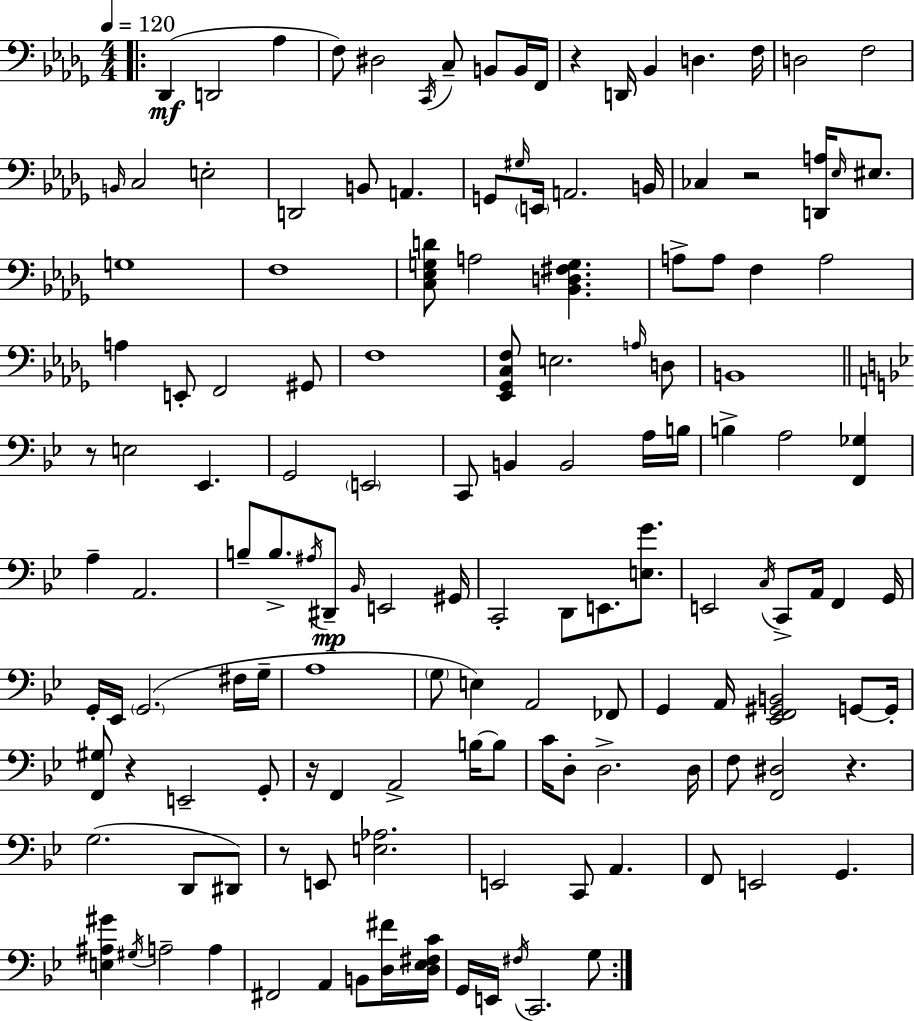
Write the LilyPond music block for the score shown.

{
  \clef bass
  \numericTimeSignature
  \time 4/4
  \key bes \minor
  \tempo 4 = 120
  \repeat volta 2 { \bar ".|:" des,4(\mf d,2 aes4 | f8) dis2 \acciaccatura { c,16 } c8-- b,8 b,16 f,16 | r4 d,16 bes,4 d4. f16 | d2 f2 | \break \grace { b,16 } c2 e2-. | d,2 b,8 a,4. | g,8 \grace { gis16 } \parenthesize e,16 a,2. b,16 | ces4 r2 <d, a>16 \grace { ees16 } eis8. | \break g1 | f1 | <c ees g d'>8 a2 <bes, d fis g>4. | a8-> a8 f4 a2 | \break a4 e,8-. f,2 gis,8 | f1 | <ees, ges, c f>8 e2. \grace { a16 } d8 | b,1 | \break \bar "||" \break \key g \minor r8 e2 ees,4. | g,2 \parenthesize e,2 | c,8 b,4 b,2 a16 b16 | b4-> a2 <f, ges>4 | \break a4-- a,2. | b8-- b8.-> \acciaccatura { ais16 } dis,8--\mp \grace { bes,16 } e,2 gis,16 | c,2-. d,8 e,8. <e g'>8. | e,2 \acciaccatura { c16 } c,8-> a,16 f,4 g,16 | \break g,16-. ees,16 \parenthesize g,2.( fis16 g16-- | a1 | \parenthesize g8 e4) a,2 fes,8 | g,4 a,16 <ees, f, gis, b,>2 g,8~ g,16-. | \break <f, gis>8 r4 e,2-- g,8-. | r16 f,4 a,2-> b16~ b8 | c'16 d8-. d2.-> d16 | f8 <f, dis>2 r4. | \break g2.( d,8 dis,8) | r8 e,8 <e aes>2. | e,2 c,8 a,4. | f,8 e,2 g,4. | \break <e ais gis'>4 \acciaccatura { gis16 } a2-- a4 | fis,2 a,4 b,8 <d fis'>16 <d ees fis c'>16 | g,16 e,16 \acciaccatura { fis16 } c,2. g8 | }
}